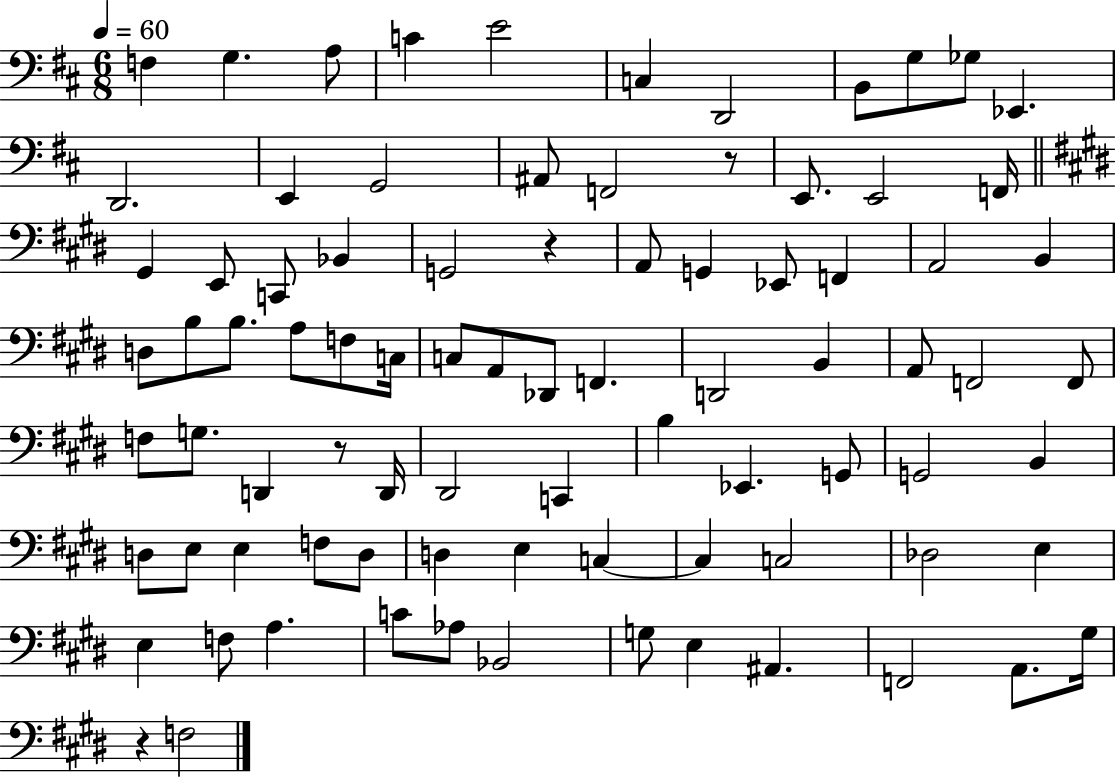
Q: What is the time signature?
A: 6/8